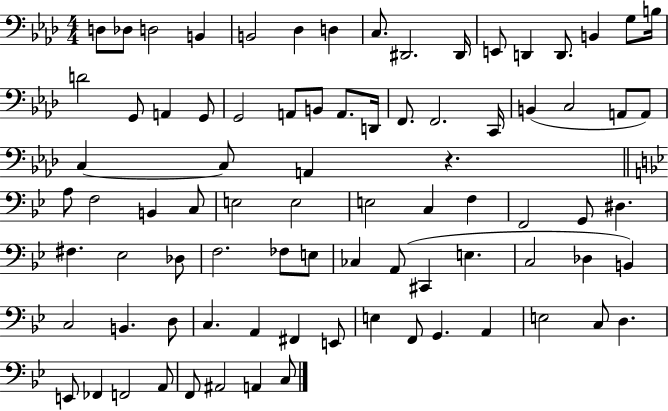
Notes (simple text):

D3/e Db3/e D3/h B2/q B2/h Db3/q D3/q C3/e. D#2/h. D#2/s E2/e D2/q D2/e. B2/q G3/e B3/s D4/h G2/e A2/q G2/e G2/h A2/e B2/e A2/e. D2/s F2/e. F2/h. C2/s B2/q C3/h A2/e A2/e C3/q C3/e A2/q R/q. A3/e F3/h B2/q C3/e E3/h E3/h E3/h C3/q F3/q F2/h G2/e D#3/q. F#3/q. Eb3/h Db3/e F3/h. Fb3/e E3/e Cb3/q A2/e C#2/q E3/q. C3/h Db3/q B2/q C3/h B2/q. D3/e C3/q. A2/q F#2/q E2/e E3/q F2/e G2/q. A2/q E3/h C3/e D3/q. E2/e Fb2/q F2/h A2/e F2/e A#2/h A2/q C3/e